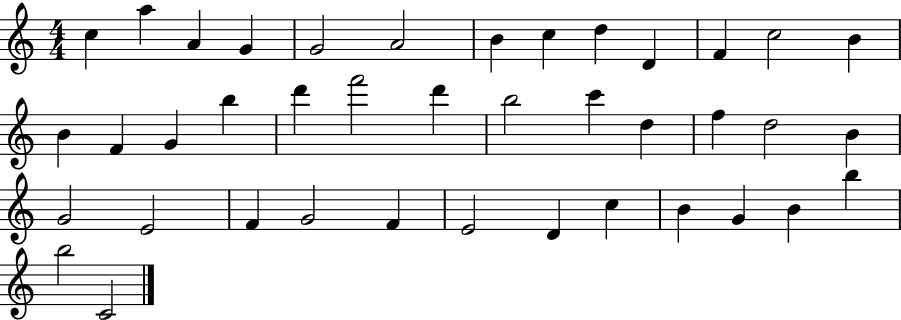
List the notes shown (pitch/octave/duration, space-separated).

C5/q A5/q A4/q G4/q G4/h A4/h B4/q C5/q D5/q D4/q F4/q C5/h B4/q B4/q F4/q G4/q B5/q D6/q F6/h D6/q B5/h C6/q D5/q F5/q D5/h B4/q G4/h E4/h F4/q G4/h F4/q E4/h D4/q C5/q B4/q G4/q B4/q B5/q B5/h C4/h